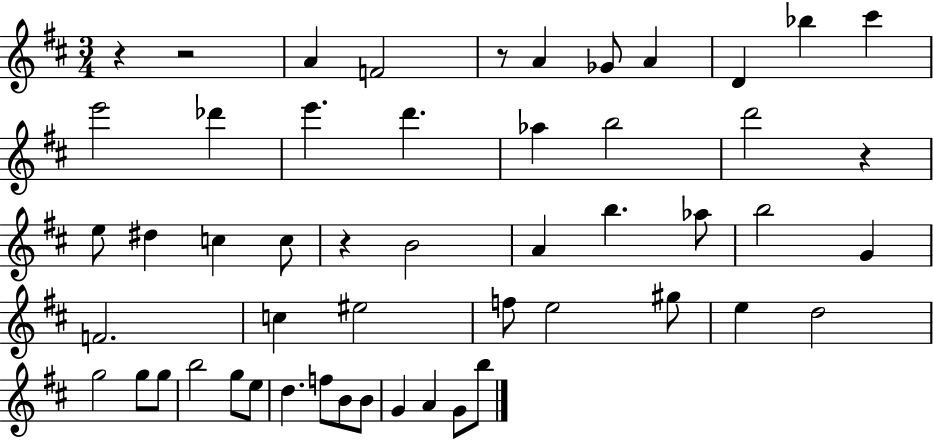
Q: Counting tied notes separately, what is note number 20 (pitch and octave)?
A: B4